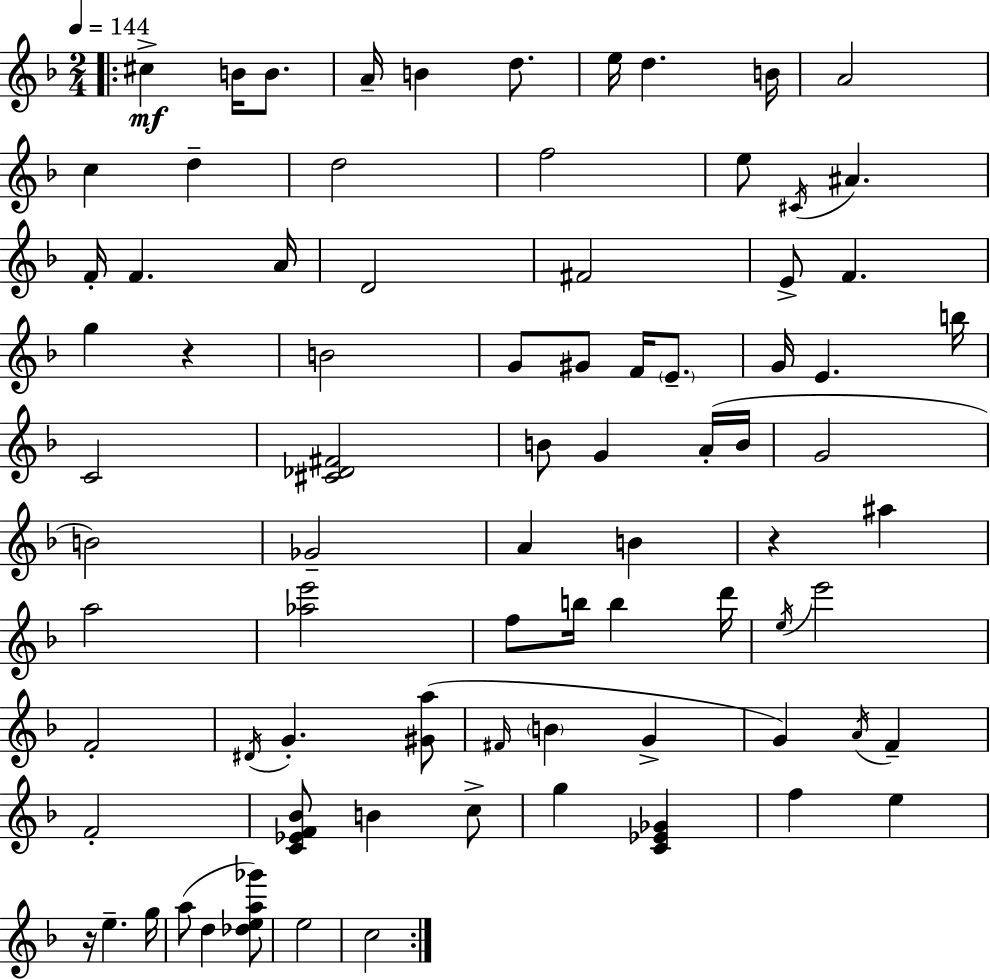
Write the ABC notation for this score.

X:1
T:
M:2/4
L:1/8
Q:1/4=144
K:Dm
|: !mf!!accent!^c2 =B/2 =B3/2 | !tenuto!A/2 =B2 d3/2 | e/2 d3 =B/2 | A4 |
c2 !tenuto!d2 | d4 | f4 | e {/^C/2} ^A3 |
.F/2 F3 A/2 | D4 | ^F4 | !accent!E F3 |
g2 z2 | =B4 | G ^G F/2 !tenuto!E3/2 | G/2 E3 =b/2 |
C4 | [^C_D^F]4 | =B G2 (.A/2 =B/2 | G4 |
=B4) | !tenuto!_G4 | A2 =B2 | z2 ^a2 |
a4 | [_ae']4 | f =b/2 =b2 d'/2 | {/e/2} e'4 |
.F4 | {/^D/2} .G3 ([^Ga] | {^F/2} =B2 !accent!G2 | G2) {/A/2} !tenuto!F2 |
.F4 | [C_EFB] =B2 !accent!c | g2 [C_E_G]2 | f2 e2 |
z/2 !tenuto!e3 g/2 | (a d2 [_dea_g']) | e4 | c4 :|